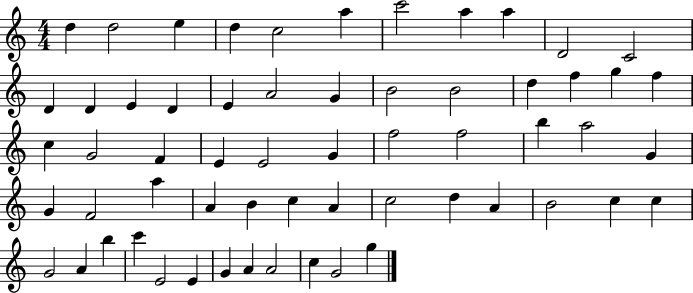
{
  \clef treble
  \numericTimeSignature
  \time 4/4
  \key c \major
  d''4 d''2 e''4 | d''4 c''2 a''4 | c'''2 a''4 a''4 | d'2 c'2 | \break d'4 d'4 e'4 d'4 | e'4 a'2 g'4 | b'2 b'2 | d''4 f''4 g''4 f''4 | \break c''4 g'2 f'4 | e'4 e'2 g'4 | f''2 f''2 | b''4 a''2 g'4 | \break g'4 f'2 a''4 | a'4 b'4 c''4 a'4 | c''2 d''4 a'4 | b'2 c''4 c''4 | \break g'2 a'4 b''4 | c'''4 e'2 e'4 | g'4 a'4 a'2 | c''4 g'2 g''4 | \break \bar "|."
}